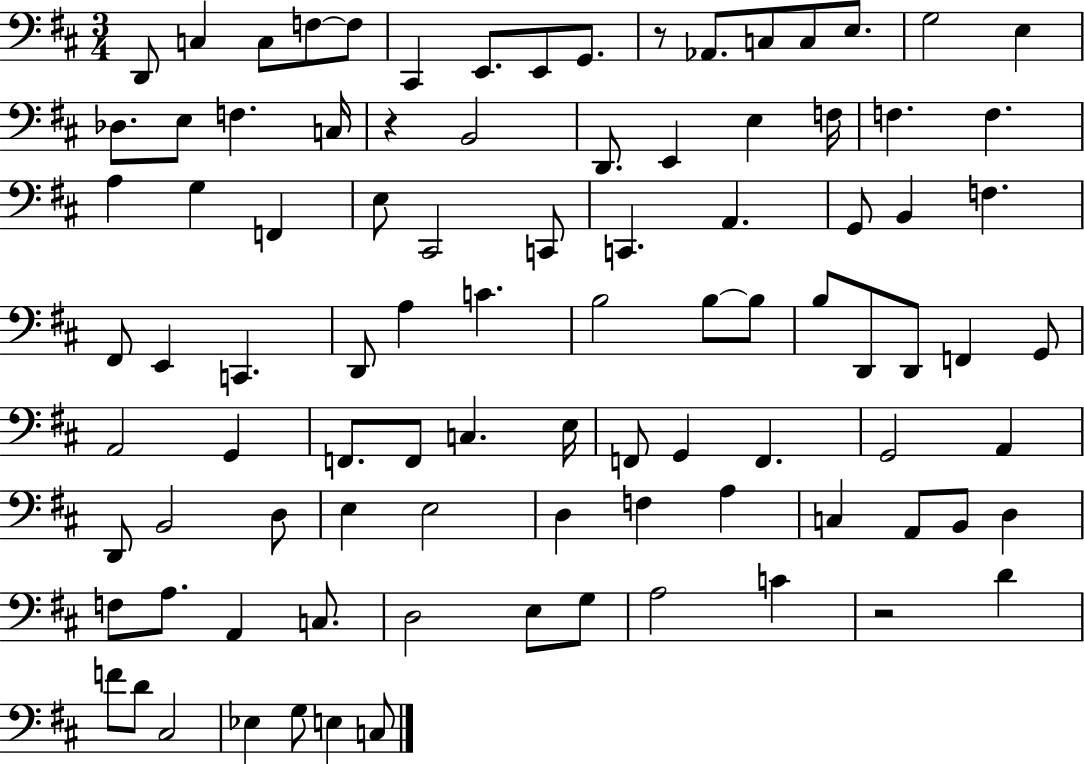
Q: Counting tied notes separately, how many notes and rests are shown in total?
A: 94